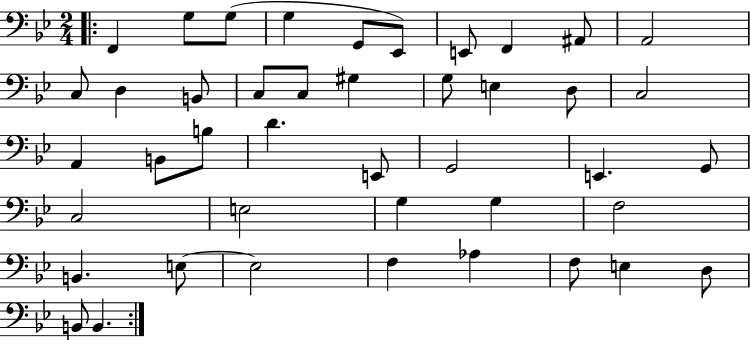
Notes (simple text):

F2/q G3/e G3/e G3/q G2/e Eb2/e E2/e F2/q A#2/e A2/h C3/e D3/q B2/e C3/e C3/e G#3/q G3/e E3/q D3/e C3/h A2/q B2/e B3/e D4/q. E2/e G2/h E2/q. G2/e C3/h E3/h G3/q G3/q F3/h B2/q. E3/e E3/h F3/q Ab3/q F3/e E3/q D3/e B2/e B2/q.